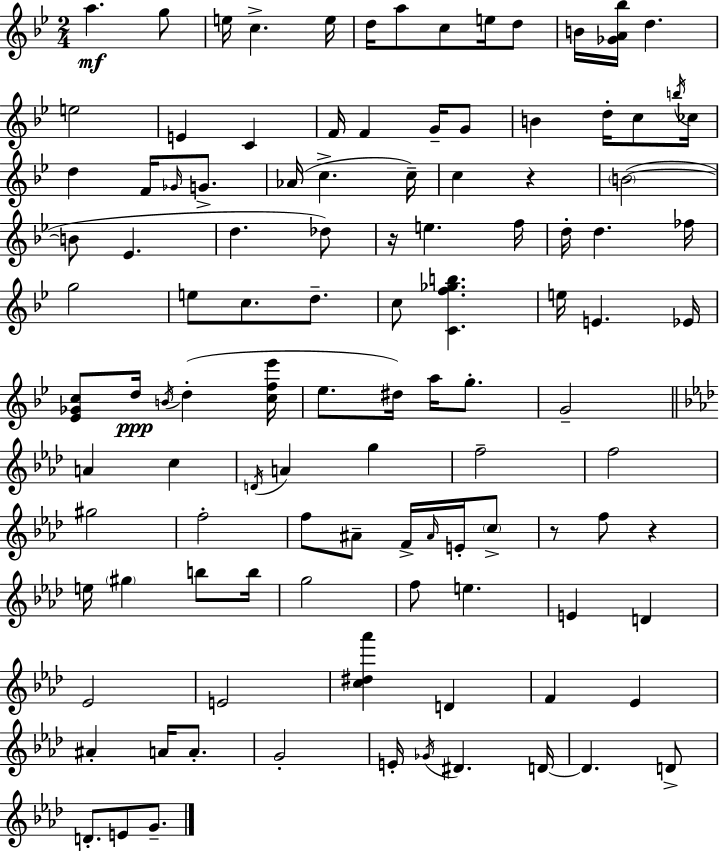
X:1
T:
M:2/4
L:1/8
K:Gm
!mf!a3 g | =e/2 !accent!c3 =e/2 | d/2 a c =e/2 d | =B/2 [_GA_b]/2 d3 |
=e4 | =E2 C2 | F/2 F2 !tenuto!G/2 G | =B2 .d/2 c {/=b/2} _c/2 |
d2 F/2 {_G/2} !accent!=G3/2 | (_A/2 !accent!c3 !tenuto!c/2) | c2 z2 | (=B4- |
=B E3 | d3 _d) | z/2 =e3 f/2 | .d/2 d3 _f/2 |
g4 | =e c3/2 !tenuto!d3/2 | c [Cf_g=b]3 | =e/2 =E3 _E/2 |
[E_Gc] !ppp!d/2 {/=B/2} (.d2 [cfe']/2 | e3/2 ^d/2) a/2 .g3/2 | !tenuto!G4 ||
K:Fm
=A2 c2 | {/=D/2} =A2 g2 | !tenuto!f4 | f4 |
^g4 | .f4 | f !tenuto!^A !accent!F/2 {^A/2} .=E/2 !accent!c | z f z2 |
=e/2 ^g2 =b =b/2 | g4 | f =e3 | =E2 =D2 |
E4 | =E4 | [c^da']2 =D2 | F2 E2 |
.^A2 =A/2 .=A3/2 | .G4 | .=E/2 {/_G/2} ^D3 =D/2- | =D3 !accent!=D |
.=D3/2 =E !tenuto!G3/2 |]